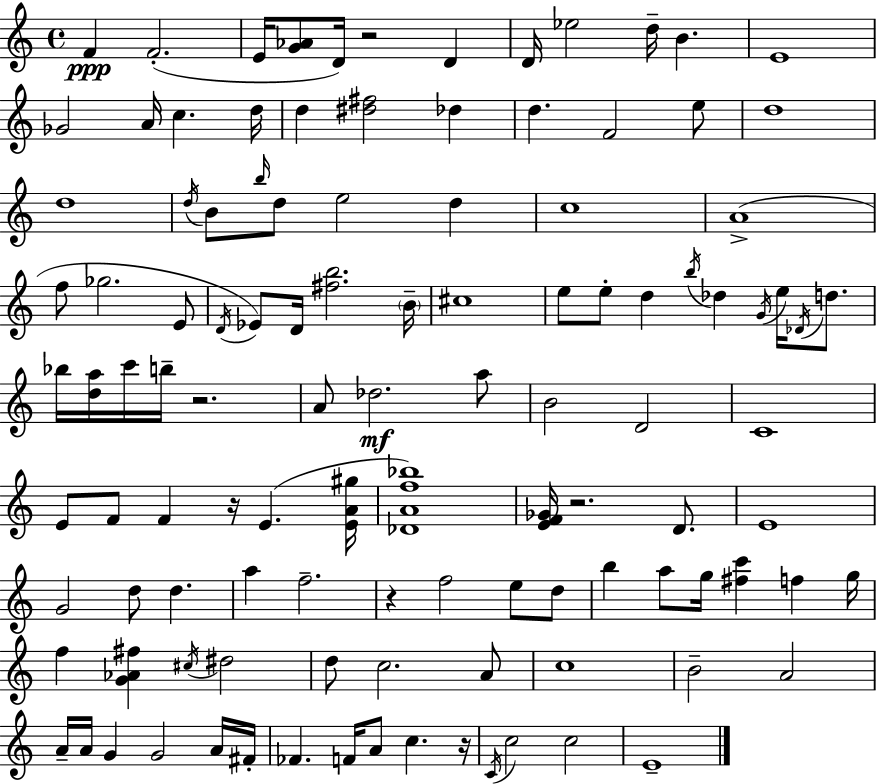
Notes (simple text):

F4/q F4/h. E4/s [G4,Ab4]/e D4/s R/h D4/q D4/s Eb5/h D5/s B4/q. E4/w Gb4/h A4/s C5/q. D5/s D5/q [D#5,F#5]/h Db5/q D5/q. F4/h E5/e D5/w D5/w {D5/s} B4/e {B5/s} D5/e E5/h D5/q C5/w A4/w F5/e Gb5/h. E4/e {D4/s} Eb4/e D4/s [F#5,B5]/h. B4/s C#5/w E5/e E5/e D5/q {B5/s} Db5/q {G4/s} E5/s {Db4/s} D5/e. Bb5/s [D5,A5]/s C6/s B5/s R/h. A4/e Db5/h. A5/e B4/h D4/h C4/w E4/e F4/e F4/q R/s E4/q. [E4,A4,G#5]/s [Db4,A4,F5,Bb5]/w [E4,F4,Gb4]/s R/h. D4/e. E4/w G4/h D5/e D5/q. A5/q F5/h. R/q F5/h E5/e D5/e B5/q A5/e G5/s [F#5,C6]/q F5/q G5/s F5/q [G4,Ab4,F#5]/q {C#5/s} D#5/h D5/e C5/h. A4/e C5/w B4/h A4/h A4/s A4/s G4/q G4/h A4/s F#4/s Fb4/q. F4/s A4/e C5/q. R/s {C4/s} C5/h C5/h E4/w